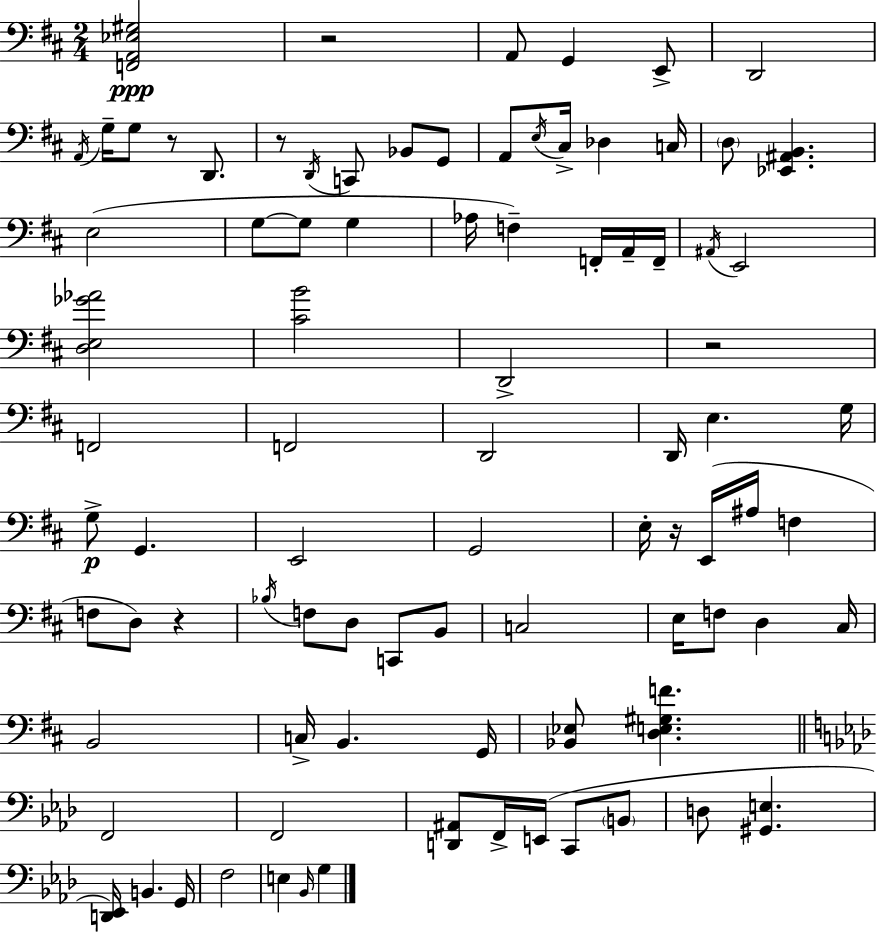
X:1
T:
M:2/4
L:1/8
K:D clef=bass
!ppp![=F,,A,,_E,^G,]4 | z4 | A,, G,,2 !accent!E,, | D,,4 |
{/A,,/2} !tenuto!G,/2 G, z D,,3/2 | z {/D,,/2} =C,, _B,, G,, | A,, {/E,/2} !accent!C,/2 _D,2 =C,/2 | D, [_E,,^A,,B,,]3 |
(E,4 | G,- G, G,2 | _A,/2 !tenuto!=F,2) .=F,,/2 !tenuto!=A,,/2 !tenuto!=F,,/2 | {/^A,,/2} E,,4 |
[D,E,_G_A]4 | [CB]4 | !accent!D,,4 | z4 |
=F,,4 | =F,,4 | D,,4 | D,,/2 E,3 G,/2 |
!p!!accent!G, G,,3 | E,,4 | G,,4 | .E,/2 z/2 (E,,/2 ^A,/2 =F,2 |
=F, D,) z2 | {/_B,/2} =F, D, =C,, =B,, | =C,4 | E,/2 =F, D,2 C,/2 |
B,,4 | !accent!=C,/2 B,,3 G,,/2 | [_B,,_E,] [D,=E,^G,=F]3 ||
K:Ab clef=bass
F,,4 | F,,4 | [=D,,^A,,] !accent!F,,/2 (=E,,/2 C,, =B,, | =D, [^G,,=E,]3 |
[=D,,E,,]/2) =B,,3 G,,/2 | F,4 | =E,2 {B,,/2} G,2 |]